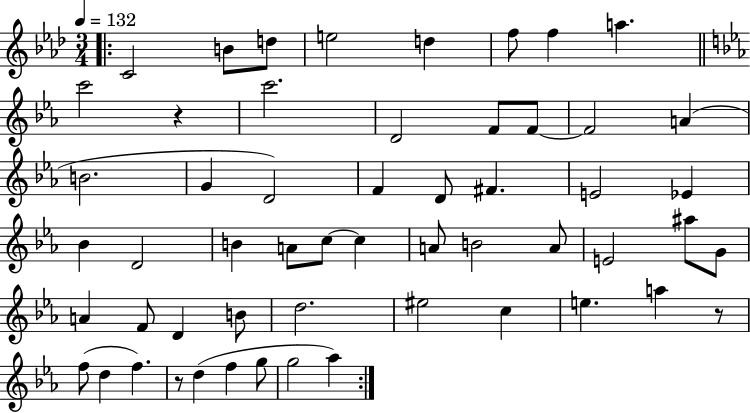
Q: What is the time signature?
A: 3/4